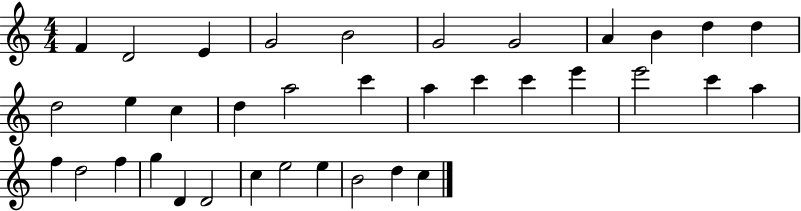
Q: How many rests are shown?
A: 0